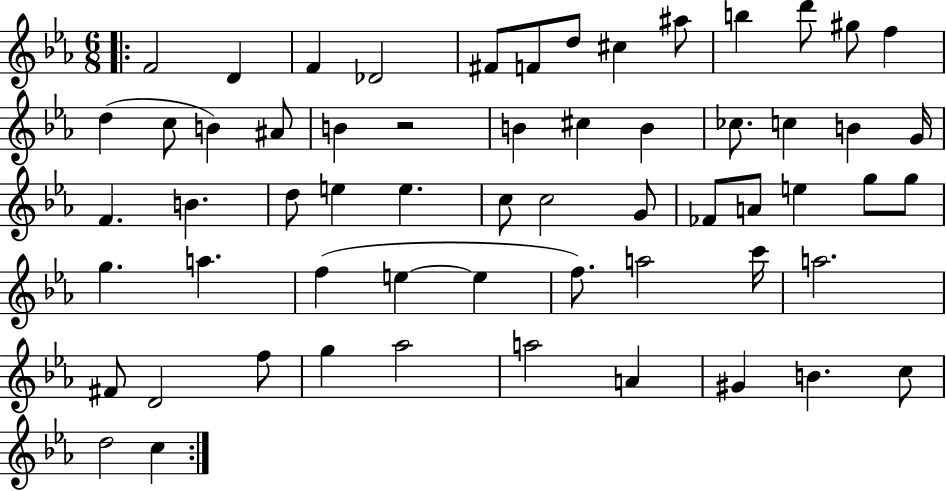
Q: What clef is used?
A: treble